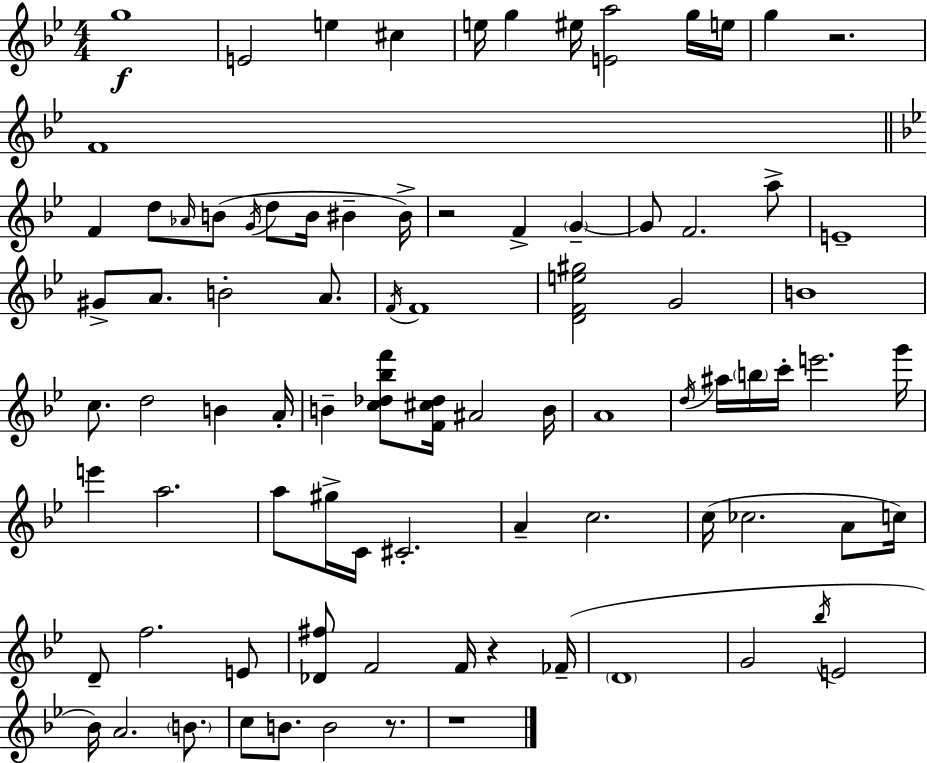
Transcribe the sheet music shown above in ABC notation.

X:1
T:
M:4/4
L:1/8
K:Gm
!f!g8 | =E4 =e2 ^c2 | =e/2 g2 ^e/2 [=Ea]4 g/2 =e/2 | g2 z6 |
F8 ||
K:Gm
F2 d {_A/2} (=B {/G/2} d =B/2 !tenuto!^B2 !accent!^B/2) | z4 !accent!F2 !tenuto!G2- | G F6 !accent!a | !tenuto!=E8 |
!accent!^G A3/2 .=B4 A3/2 | {/F/2} F8 | [DF=e^g]4 =G4 | =B8 |
c3/2 d4 =B2 .A/2 | !tenuto!=B2 [c_d_bf'] [F^c_d]/2 ^A4 =B/2 | A8 | {/d/2} ^a/2 =b/2 .c'/2 =e'6 g'/2 |
=e'2 a6 | a !accent!^g/2 C/2 .^C6 | !tenuto!A2 c6 | (c/2 _c6 A =c/2) |
!tenuto!D f6 =E | [_D^f] =F4 =F/2 z2 (!tenuto!_F/2 | D8 | G4 {/b/2} =E4 |
B/2) A6 =B3/2 | c =B3/2 =B4 z3/2 | z8 |]